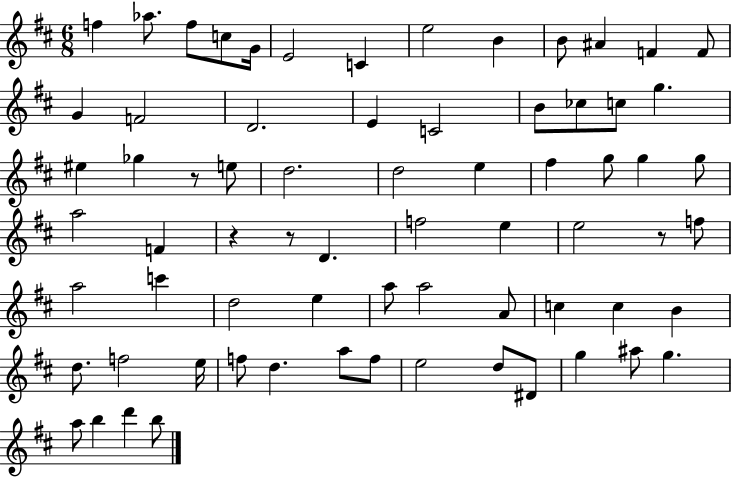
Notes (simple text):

F5/q Ab5/e. F5/e C5/e G4/s E4/h C4/q E5/h B4/q B4/e A#4/q F4/q F4/e G4/q F4/h D4/h. E4/q C4/h B4/e Cb5/e C5/e G5/q. E#5/q Gb5/q R/e E5/e D5/h. D5/h E5/q F#5/q G5/e G5/q G5/e A5/h F4/q R/q R/e D4/q. F5/h E5/q E5/h R/e F5/e A5/h C6/q D5/h E5/q A5/e A5/h A4/e C5/q C5/q B4/q D5/e. F5/h E5/s F5/e D5/q. A5/e F5/e E5/h D5/e D#4/e G5/q A#5/e G5/q. A5/e B5/q D6/q B5/e